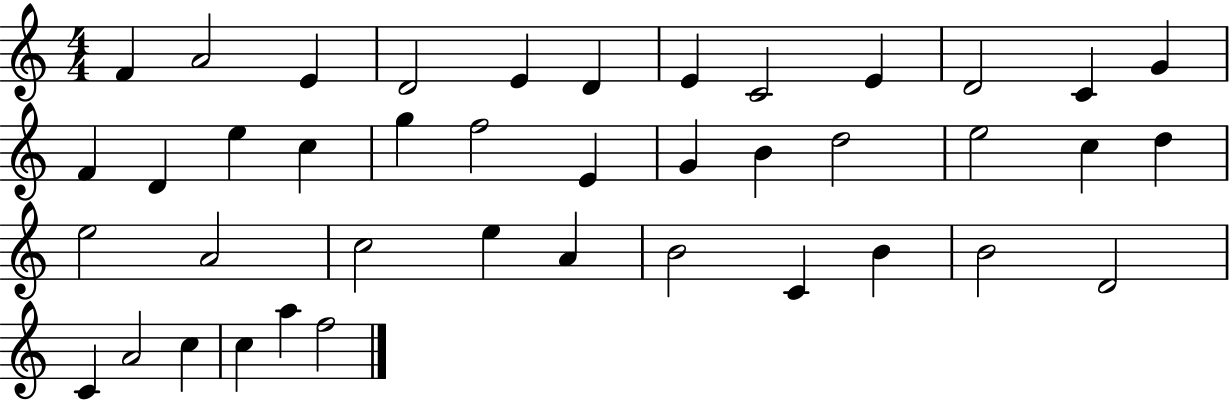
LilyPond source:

{
  \clef treble
  \numericTimeSignature
  \time 4/4
  \key c \major
  f'4 a'2 e'4 | d'2 e'4 d'4 | e'4 c'2 e'4 | d'2 c'4 g'4 | \break f'4 d'4 e''4 c''4 | g''4 f''2 e'4 | g'4 b'4 d''2 | e''2 c''4 d''4 | \break e''2 a'2 | c''2 e''4 a'4 | b'2 c'4 b'4 | b'2 d'2 | \break c'4 a'2 c''4 | c''4 a''4 f''2 | \bar "|."
}